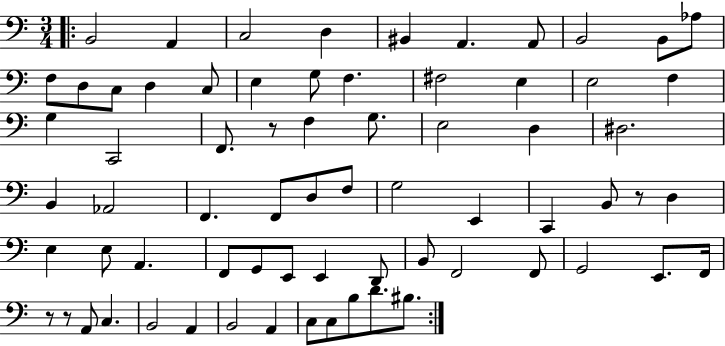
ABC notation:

X:1
T:
M:3/4
L:1/8
K:C clef=bass
|: B,,4 A,,2 | C,4 D,2 | ^B,,2 A,,3 A,, | B,,4 B,, _A, |
F, D, C, D,2 C, | E,2 G, F,3 | ^F,4 E,2 | E,4 F,2 |
G,2 C,,4 | F,,3/2 z F,2 G,3/2 | E,4 D,2 | ^D,6 |
B,,2 _A,,4 | F,,3 F,, D, F, | G,4 E,,2 | C,,2 B,, z D,2 |
E,2 E, A,,3 | F,, G,, E,, E,,2 D,, | B,, F,,4 F,, | G,,4 E,,3/2 F,,/2 |
z z A,, C,3 | B,,4 A,,2 | B,,4 A,,2 | C, C, B, D3/2 ^B,3/2 :|